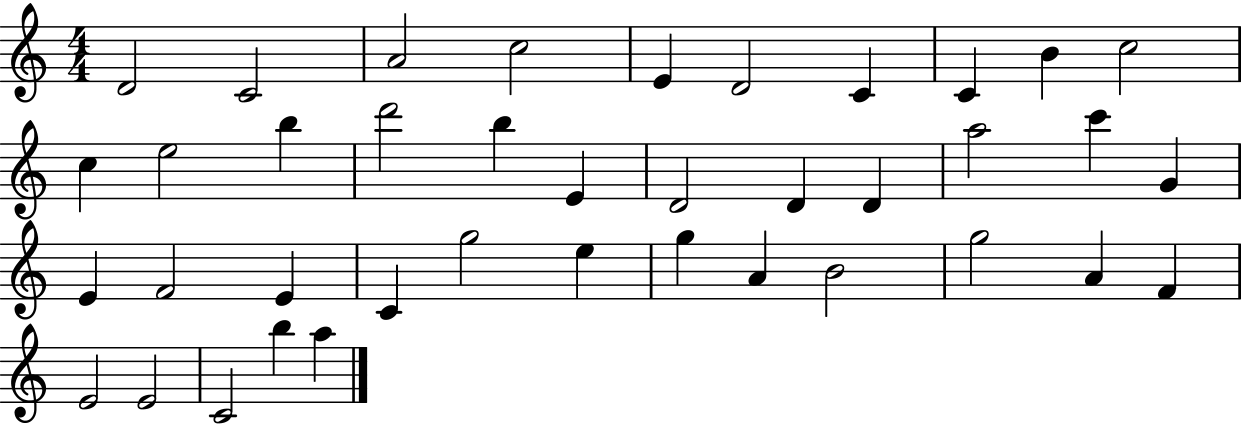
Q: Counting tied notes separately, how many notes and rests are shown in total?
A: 39